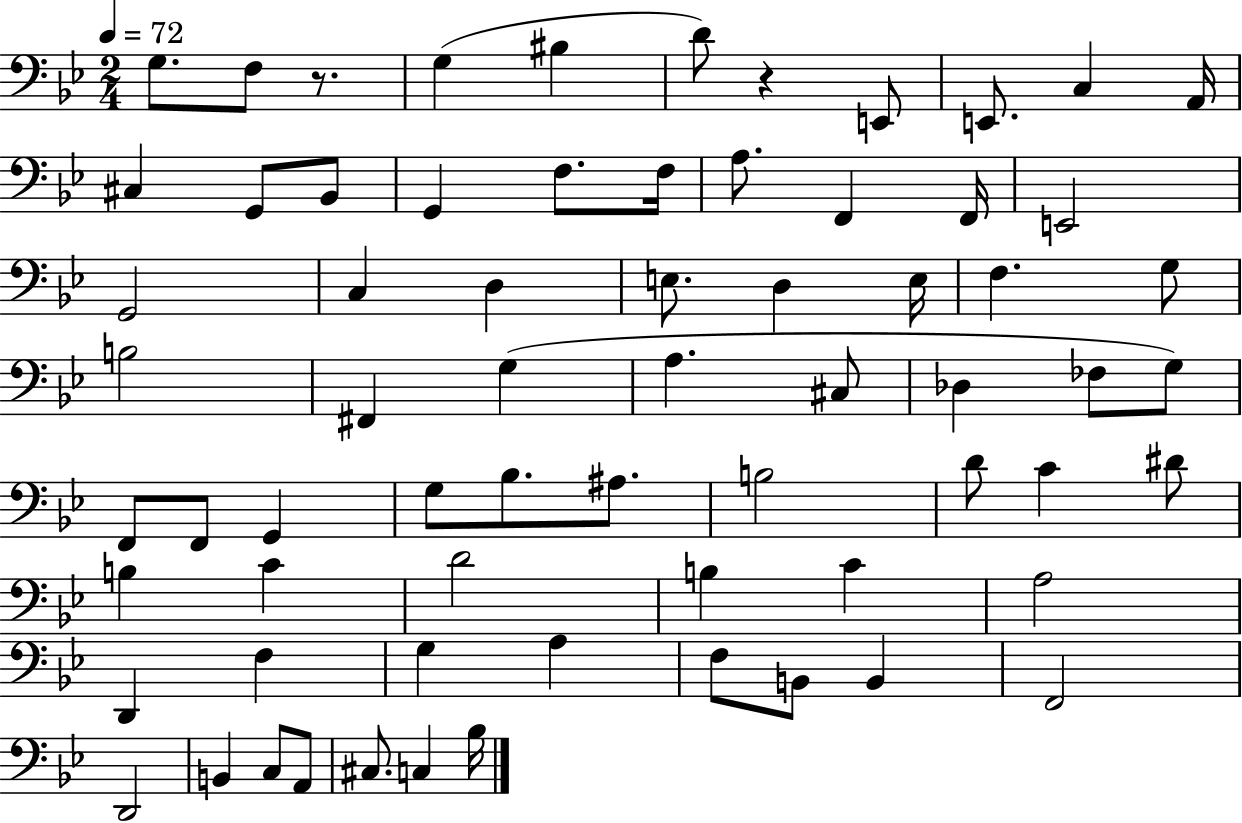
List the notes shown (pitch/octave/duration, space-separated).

G3/e. F3/e R/e. G3/q B#3/q D4/e R/q E2/e E2/e. C3/q A2/s C#3/q G2/e Bb2/e G2/q F3/e. F3/s A3/e. F2/q F2/s E2/h G2/h C3/q D3/q E3/e. D3/q E3/s F3/q. G3/e B3/h F#2/q G3/q A3/q. C#3/e Db3/q Fb3/e G3/e F2/e F2/e G2/q G3/e Bb3/e. A#3/e. B3/h D4/e C4/q D#4/e B3/q C4/q D4/h B3/q C4/q A3/h D2/q F3/q G3/q A3/q F3/e B2/e B2/q F2/h D2/h B2/q C3/e A2/e C#3/e. C3/q Bb3/s